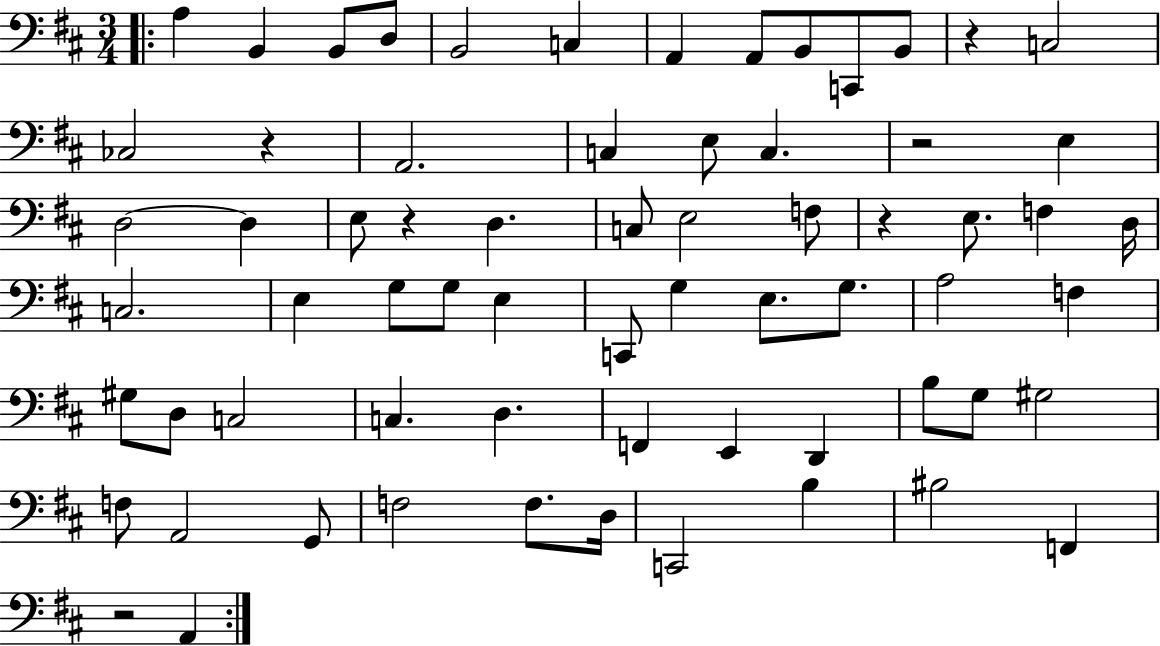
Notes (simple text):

A3/q B2/q B2/e D3/e B2/h C3/q A2/q A2/e B2/e C2/e B2/e R/q C3/h Cb3/h R/q A2/h. C3/q E3/e C3/q. R/h E3/q D3/h D3/q E3/e R/q D3/q. C3/e E3/h F3/e R/q E3/e. F3/q D3/s C3/h. E3/q G3/e G3/e E3/q C2/e G3/q E3/e. G3/e. A3/h F3/q G#3/e D3/e C3/h C3/q. D3/q. F2/q E2/q D2/q B3/e G3/e G#3/h F3/e A2/h G2/e F3/h F3/e. D3/s C2/h B3/q B#3/h F2/q R/h A2/q